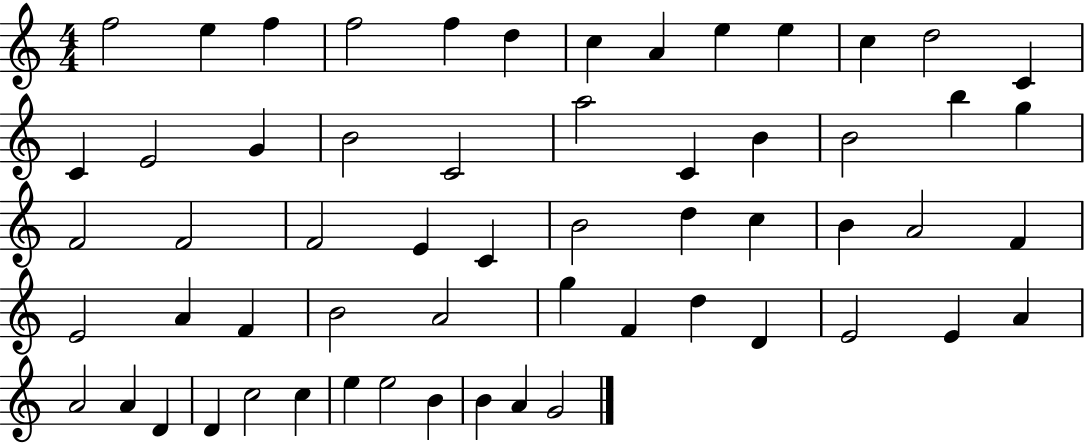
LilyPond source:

{
  \clef treble
  \numericTimeSignature
  \time 4/4
  \key c \major
  f''2 e''4 f''4 | f''2 f''4 d''4 | c''4 a'4 e''4 e''4 | c''4 d''2 c'4 | \break c'4 e'2 g'4 | b'2 c'2 | a''2 c'4 b'4 | b'2 b''4 g''4 | \break f'2 f'2 | f'2 e'4 c'4 | b'2 d''4 c''4 | b'4 a'2 f'4 | \break e'2 a'4 f'4 | b'2 a'2 | g''4 f'4 d''4 d'4 | e'2 e'4 a'4 | \break a'2 a'4 d'4 | d'4 c''2 c''4 | e''4 e''2 b'4 | b'4 a'4 g'2 | \break \bar "|."
}